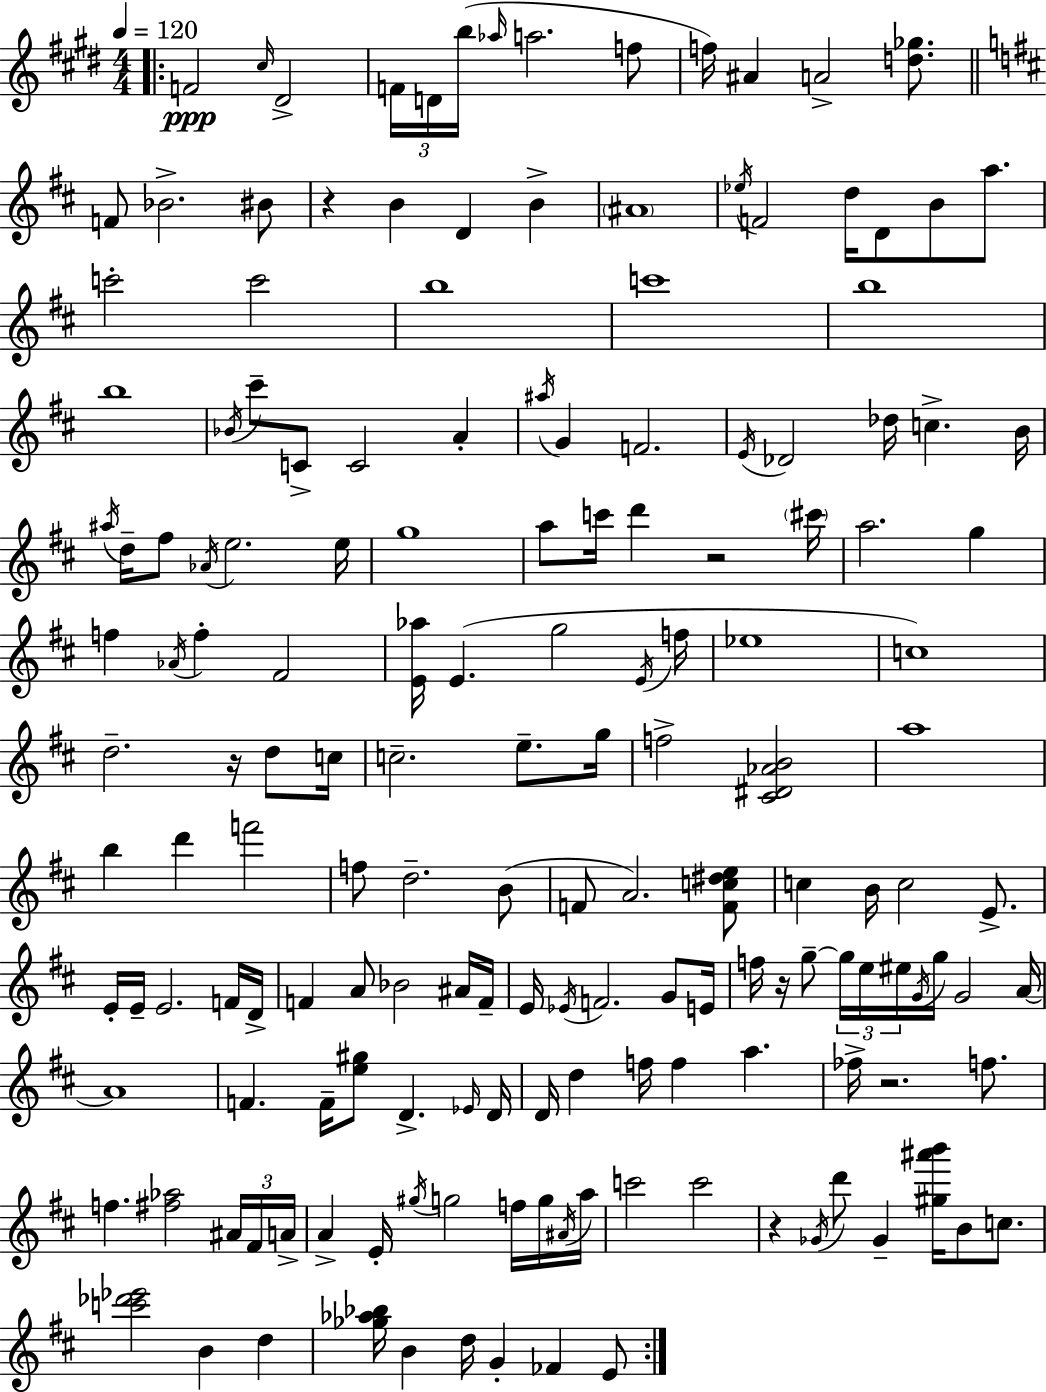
{
  \clef treble
  \numericTimeSignature
  \time 4/4
  \key e \major
  \tempo 4 = 120
  \repeat volta 2 { \bar ".|:" f'2\ppp \grace { cis''16 } dis'2-> | \tuplet 3/2 { f'16 d'16 b''16( } \grace { aes''16 } a''2. f''8 | f''16) ais'4 a'2-> <d'' ges''>8. | \bar "||" \break \key d \major f'8 bes'2.-> bis'8 | r4 b'4 d'4 b'4-> | \parenthesize ais'1 | \acciaccatura { ees''16 } f'2 d''16 d'8 b'8 a''8. | \break c'''2-. c'''2 | b''1 | c'''1 | b''1 | \break b''1 | \acciaccatura { bes'16 } cis'''8-- c'8-> c'2 a'4-. | \acciaccatura { ais''16 } g'4 f'2. | \acciaccatura { e'16 } des'2 des''16 c''4.-> b'16 | \break \acciaccatura { ais''16 } d''16-- fis''8 \acciaccatura { aes'16 } e''2. e''16 | g''1 | a''8 c'''16 d'''4 r2 \parenthesize cis'''16 | a''2. g''4 | \break f''4 \acciaccatura { aes'16 } f''4-. fis'2 | <e' aes''>16 e'4.( g''2 \acciaccatura { e'16 } f''16 | ees''1 | c''1) | \break d''2.-- r16 d''8 c''16 | c''2.-- e''8.-- g''16 | f''2-> <cis' dis' aes' b'>2 | a''1 | \break b''4 d'''4 f'''2 | f''8 d''2.-- b'8( | f'8 a'2.) <f' c'' dis'' e''>8 | c''4 b'16 c''2 e'8.-> | \break e'16-. e'16-- e'2. f'16 d'16-> | f'4 a'8 bes'2 ais'16 f'16-- | e'16 \acciaccatura { ees'16 } f'2. g'8 e'16 | f''16 r16 g''8--~ \tuplet 3/2 { g''16 e''16 eis''16 } \acciaccatura { g'16 } g''16 g'2 a'16~ | \break a'1 | f'4. f'16-- <e'' gis''>8 d'4.-> \grace { ees'16 } d'16 | d'16 d''4 f''16 f''4 a''4. | fes''16-> r2. f''8. | \break f''4. <fis'' aes''>2 \tuplet 3/2 { ais'16 fis'16 a'16-> } | a'4-> e'16-. \acciaccatura { gis''16 } g''2 f''16 g''16 \acciaccatura { ais'16 } a''16 | c'''2 c'''2 | r4 \acciaccatura { ges'16 } d'''8 ges'4-- <gis'' ais''' b'''>16 b'8 c''8. | \break <c''' des''' ees'''>2 b'4 d''4 | <ges'' aes'' bes''>16 b'4 d''16 g'4-. fes'4 e'8 | }
}